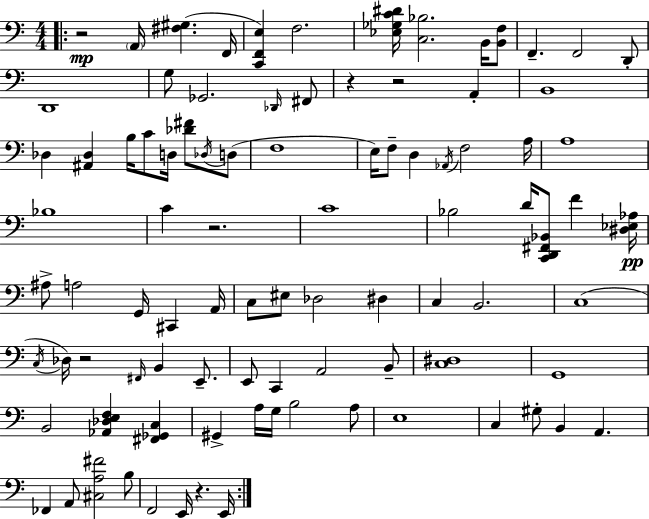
{
  \clef bass
  \numericTimeSignature
  \time 4/4
  \key c \major
  \repeat volta 2 { \bar ".|:" r2\mp \parenthesize a,16 <fis gis>4.( f,16 | <c, f, e>4) f2. | <ees ges c' dis'>16 <c bes>2. b,16 <b, f>8 | f,4.-- f,2 d,8-. | \break d,1 | g8 ges,2. \grace { des,16 } fis,8 | r4 r2 a,4-. | b,1 | \break des4 <ais, des>4 b16 c'8 d16 <des' fis'>8 \acciaccatura { des16 }( d8 | f1 | e16) f8-- d4 \acciaccatura { aes,16 } f2 a16 | a1 | \break bes1 | c'4 r2. | c'1 | bes2 d'16 <c, d, fis, bes,>8 f'4 <dis ees aes>16\pp | \break ais8-> a2 g,16 cis,4 a,16 | c8 eis8 des2 dis4 | c4 b,2. | c1( | \break \acciaccatura { c16 } des16) r2 \grace { fis,16 } b,4 e,8.-- | e,8 c,4 a,2 b,8-- | <c dis>1 | g,1 | \break b,2 <aes, des e f>4 <fis, ges, c>4 | gis,4-> a16 g16 b2 a8 | e1 | c4 gis8-. b,4 a,4. | \break fes,4 a,8 <cis a fis'>2 b8 | f,2 e,16 r4. e,16 | }
}